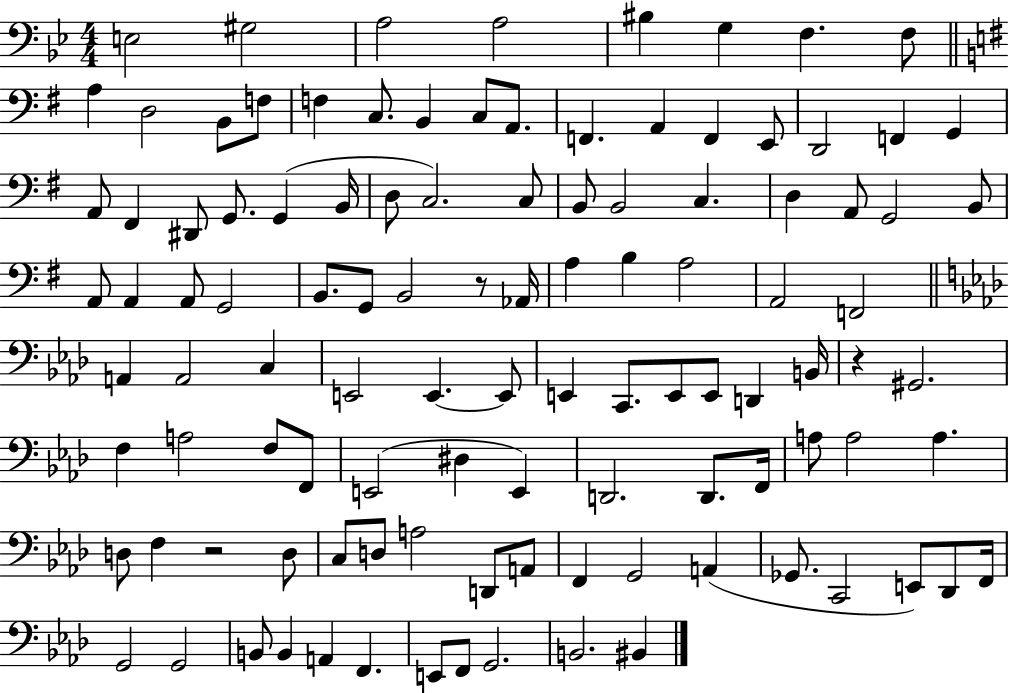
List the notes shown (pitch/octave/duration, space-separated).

E3/h G#3/h A3/h A3/h B#3/q G3/q F3/q. F3/e A3/q D3/h B2/e F3/e F3/q C3/e. B2/q C3/e A2/e. F2/q. A2/q F2/q E2/e D2/h F2/q G2/q A2/e F#2/q D#2/e G2/e. G2/q B2/s D3/e C3/h. C3/e B2/e B2/h C3/q. D3/q A2/e G2/h B2/e A2/e A2/q A2/e G2/h B2/e. G2/e B2/h R/e Ab2/s A3/q B3/q A3/h A2/h F2/h A2/q A2/h C3/q E2/h E2/q. E2/e E2/q C2/e. E2/e E2/e D2/q B2/s R/q G#2/h. F3/q A3/h F3/e F2/e E2/h D#3/q E2/q D2/h. D2/e. F2/s A3/e A3/h A3/q. D3/e F3/q R/h D3/e C3/e D3/e A3/h D2/e A2/e F2/q G2/h A2/q Gb2/e. C2/h E2/e Db2/e F2/s G2/h G2/h B2/e B2/q A2/q F2/q. E2/e F2/e G2/h. B2/h. B#2/q